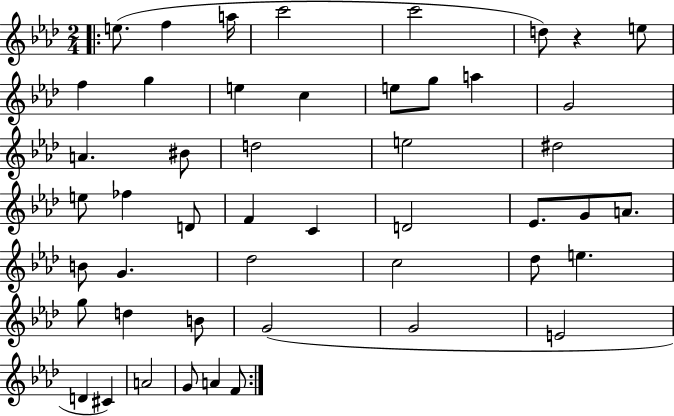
{
  \clef treble
  \numericTimeSignature
  \time 2/4
  \key aes \major
  \repeat volta 2 { \bar ".|:" e''8.( f''4 a''16 | c'''2 | c'''2 | d''8) r4 e''8 | \break f''4 g''4 | e''4 c''4 | e''8 g''8 a''4 | g'2 | \break a'4. bis'8 | d''2 | e''2 | dis''2 | \break e''8 fes''4 d'8 | f'4 c'4 | d'2 | ees'8. g'8 a'8. | \break b'8 g'4. | des''2 | c''2 | des''8 e''4. | \break g''8 d''4 b'8 | g'2( | g'2 | e'2 | \break d'4 cis'4) | a'2 | g'8 a'4 f'8 | }
}